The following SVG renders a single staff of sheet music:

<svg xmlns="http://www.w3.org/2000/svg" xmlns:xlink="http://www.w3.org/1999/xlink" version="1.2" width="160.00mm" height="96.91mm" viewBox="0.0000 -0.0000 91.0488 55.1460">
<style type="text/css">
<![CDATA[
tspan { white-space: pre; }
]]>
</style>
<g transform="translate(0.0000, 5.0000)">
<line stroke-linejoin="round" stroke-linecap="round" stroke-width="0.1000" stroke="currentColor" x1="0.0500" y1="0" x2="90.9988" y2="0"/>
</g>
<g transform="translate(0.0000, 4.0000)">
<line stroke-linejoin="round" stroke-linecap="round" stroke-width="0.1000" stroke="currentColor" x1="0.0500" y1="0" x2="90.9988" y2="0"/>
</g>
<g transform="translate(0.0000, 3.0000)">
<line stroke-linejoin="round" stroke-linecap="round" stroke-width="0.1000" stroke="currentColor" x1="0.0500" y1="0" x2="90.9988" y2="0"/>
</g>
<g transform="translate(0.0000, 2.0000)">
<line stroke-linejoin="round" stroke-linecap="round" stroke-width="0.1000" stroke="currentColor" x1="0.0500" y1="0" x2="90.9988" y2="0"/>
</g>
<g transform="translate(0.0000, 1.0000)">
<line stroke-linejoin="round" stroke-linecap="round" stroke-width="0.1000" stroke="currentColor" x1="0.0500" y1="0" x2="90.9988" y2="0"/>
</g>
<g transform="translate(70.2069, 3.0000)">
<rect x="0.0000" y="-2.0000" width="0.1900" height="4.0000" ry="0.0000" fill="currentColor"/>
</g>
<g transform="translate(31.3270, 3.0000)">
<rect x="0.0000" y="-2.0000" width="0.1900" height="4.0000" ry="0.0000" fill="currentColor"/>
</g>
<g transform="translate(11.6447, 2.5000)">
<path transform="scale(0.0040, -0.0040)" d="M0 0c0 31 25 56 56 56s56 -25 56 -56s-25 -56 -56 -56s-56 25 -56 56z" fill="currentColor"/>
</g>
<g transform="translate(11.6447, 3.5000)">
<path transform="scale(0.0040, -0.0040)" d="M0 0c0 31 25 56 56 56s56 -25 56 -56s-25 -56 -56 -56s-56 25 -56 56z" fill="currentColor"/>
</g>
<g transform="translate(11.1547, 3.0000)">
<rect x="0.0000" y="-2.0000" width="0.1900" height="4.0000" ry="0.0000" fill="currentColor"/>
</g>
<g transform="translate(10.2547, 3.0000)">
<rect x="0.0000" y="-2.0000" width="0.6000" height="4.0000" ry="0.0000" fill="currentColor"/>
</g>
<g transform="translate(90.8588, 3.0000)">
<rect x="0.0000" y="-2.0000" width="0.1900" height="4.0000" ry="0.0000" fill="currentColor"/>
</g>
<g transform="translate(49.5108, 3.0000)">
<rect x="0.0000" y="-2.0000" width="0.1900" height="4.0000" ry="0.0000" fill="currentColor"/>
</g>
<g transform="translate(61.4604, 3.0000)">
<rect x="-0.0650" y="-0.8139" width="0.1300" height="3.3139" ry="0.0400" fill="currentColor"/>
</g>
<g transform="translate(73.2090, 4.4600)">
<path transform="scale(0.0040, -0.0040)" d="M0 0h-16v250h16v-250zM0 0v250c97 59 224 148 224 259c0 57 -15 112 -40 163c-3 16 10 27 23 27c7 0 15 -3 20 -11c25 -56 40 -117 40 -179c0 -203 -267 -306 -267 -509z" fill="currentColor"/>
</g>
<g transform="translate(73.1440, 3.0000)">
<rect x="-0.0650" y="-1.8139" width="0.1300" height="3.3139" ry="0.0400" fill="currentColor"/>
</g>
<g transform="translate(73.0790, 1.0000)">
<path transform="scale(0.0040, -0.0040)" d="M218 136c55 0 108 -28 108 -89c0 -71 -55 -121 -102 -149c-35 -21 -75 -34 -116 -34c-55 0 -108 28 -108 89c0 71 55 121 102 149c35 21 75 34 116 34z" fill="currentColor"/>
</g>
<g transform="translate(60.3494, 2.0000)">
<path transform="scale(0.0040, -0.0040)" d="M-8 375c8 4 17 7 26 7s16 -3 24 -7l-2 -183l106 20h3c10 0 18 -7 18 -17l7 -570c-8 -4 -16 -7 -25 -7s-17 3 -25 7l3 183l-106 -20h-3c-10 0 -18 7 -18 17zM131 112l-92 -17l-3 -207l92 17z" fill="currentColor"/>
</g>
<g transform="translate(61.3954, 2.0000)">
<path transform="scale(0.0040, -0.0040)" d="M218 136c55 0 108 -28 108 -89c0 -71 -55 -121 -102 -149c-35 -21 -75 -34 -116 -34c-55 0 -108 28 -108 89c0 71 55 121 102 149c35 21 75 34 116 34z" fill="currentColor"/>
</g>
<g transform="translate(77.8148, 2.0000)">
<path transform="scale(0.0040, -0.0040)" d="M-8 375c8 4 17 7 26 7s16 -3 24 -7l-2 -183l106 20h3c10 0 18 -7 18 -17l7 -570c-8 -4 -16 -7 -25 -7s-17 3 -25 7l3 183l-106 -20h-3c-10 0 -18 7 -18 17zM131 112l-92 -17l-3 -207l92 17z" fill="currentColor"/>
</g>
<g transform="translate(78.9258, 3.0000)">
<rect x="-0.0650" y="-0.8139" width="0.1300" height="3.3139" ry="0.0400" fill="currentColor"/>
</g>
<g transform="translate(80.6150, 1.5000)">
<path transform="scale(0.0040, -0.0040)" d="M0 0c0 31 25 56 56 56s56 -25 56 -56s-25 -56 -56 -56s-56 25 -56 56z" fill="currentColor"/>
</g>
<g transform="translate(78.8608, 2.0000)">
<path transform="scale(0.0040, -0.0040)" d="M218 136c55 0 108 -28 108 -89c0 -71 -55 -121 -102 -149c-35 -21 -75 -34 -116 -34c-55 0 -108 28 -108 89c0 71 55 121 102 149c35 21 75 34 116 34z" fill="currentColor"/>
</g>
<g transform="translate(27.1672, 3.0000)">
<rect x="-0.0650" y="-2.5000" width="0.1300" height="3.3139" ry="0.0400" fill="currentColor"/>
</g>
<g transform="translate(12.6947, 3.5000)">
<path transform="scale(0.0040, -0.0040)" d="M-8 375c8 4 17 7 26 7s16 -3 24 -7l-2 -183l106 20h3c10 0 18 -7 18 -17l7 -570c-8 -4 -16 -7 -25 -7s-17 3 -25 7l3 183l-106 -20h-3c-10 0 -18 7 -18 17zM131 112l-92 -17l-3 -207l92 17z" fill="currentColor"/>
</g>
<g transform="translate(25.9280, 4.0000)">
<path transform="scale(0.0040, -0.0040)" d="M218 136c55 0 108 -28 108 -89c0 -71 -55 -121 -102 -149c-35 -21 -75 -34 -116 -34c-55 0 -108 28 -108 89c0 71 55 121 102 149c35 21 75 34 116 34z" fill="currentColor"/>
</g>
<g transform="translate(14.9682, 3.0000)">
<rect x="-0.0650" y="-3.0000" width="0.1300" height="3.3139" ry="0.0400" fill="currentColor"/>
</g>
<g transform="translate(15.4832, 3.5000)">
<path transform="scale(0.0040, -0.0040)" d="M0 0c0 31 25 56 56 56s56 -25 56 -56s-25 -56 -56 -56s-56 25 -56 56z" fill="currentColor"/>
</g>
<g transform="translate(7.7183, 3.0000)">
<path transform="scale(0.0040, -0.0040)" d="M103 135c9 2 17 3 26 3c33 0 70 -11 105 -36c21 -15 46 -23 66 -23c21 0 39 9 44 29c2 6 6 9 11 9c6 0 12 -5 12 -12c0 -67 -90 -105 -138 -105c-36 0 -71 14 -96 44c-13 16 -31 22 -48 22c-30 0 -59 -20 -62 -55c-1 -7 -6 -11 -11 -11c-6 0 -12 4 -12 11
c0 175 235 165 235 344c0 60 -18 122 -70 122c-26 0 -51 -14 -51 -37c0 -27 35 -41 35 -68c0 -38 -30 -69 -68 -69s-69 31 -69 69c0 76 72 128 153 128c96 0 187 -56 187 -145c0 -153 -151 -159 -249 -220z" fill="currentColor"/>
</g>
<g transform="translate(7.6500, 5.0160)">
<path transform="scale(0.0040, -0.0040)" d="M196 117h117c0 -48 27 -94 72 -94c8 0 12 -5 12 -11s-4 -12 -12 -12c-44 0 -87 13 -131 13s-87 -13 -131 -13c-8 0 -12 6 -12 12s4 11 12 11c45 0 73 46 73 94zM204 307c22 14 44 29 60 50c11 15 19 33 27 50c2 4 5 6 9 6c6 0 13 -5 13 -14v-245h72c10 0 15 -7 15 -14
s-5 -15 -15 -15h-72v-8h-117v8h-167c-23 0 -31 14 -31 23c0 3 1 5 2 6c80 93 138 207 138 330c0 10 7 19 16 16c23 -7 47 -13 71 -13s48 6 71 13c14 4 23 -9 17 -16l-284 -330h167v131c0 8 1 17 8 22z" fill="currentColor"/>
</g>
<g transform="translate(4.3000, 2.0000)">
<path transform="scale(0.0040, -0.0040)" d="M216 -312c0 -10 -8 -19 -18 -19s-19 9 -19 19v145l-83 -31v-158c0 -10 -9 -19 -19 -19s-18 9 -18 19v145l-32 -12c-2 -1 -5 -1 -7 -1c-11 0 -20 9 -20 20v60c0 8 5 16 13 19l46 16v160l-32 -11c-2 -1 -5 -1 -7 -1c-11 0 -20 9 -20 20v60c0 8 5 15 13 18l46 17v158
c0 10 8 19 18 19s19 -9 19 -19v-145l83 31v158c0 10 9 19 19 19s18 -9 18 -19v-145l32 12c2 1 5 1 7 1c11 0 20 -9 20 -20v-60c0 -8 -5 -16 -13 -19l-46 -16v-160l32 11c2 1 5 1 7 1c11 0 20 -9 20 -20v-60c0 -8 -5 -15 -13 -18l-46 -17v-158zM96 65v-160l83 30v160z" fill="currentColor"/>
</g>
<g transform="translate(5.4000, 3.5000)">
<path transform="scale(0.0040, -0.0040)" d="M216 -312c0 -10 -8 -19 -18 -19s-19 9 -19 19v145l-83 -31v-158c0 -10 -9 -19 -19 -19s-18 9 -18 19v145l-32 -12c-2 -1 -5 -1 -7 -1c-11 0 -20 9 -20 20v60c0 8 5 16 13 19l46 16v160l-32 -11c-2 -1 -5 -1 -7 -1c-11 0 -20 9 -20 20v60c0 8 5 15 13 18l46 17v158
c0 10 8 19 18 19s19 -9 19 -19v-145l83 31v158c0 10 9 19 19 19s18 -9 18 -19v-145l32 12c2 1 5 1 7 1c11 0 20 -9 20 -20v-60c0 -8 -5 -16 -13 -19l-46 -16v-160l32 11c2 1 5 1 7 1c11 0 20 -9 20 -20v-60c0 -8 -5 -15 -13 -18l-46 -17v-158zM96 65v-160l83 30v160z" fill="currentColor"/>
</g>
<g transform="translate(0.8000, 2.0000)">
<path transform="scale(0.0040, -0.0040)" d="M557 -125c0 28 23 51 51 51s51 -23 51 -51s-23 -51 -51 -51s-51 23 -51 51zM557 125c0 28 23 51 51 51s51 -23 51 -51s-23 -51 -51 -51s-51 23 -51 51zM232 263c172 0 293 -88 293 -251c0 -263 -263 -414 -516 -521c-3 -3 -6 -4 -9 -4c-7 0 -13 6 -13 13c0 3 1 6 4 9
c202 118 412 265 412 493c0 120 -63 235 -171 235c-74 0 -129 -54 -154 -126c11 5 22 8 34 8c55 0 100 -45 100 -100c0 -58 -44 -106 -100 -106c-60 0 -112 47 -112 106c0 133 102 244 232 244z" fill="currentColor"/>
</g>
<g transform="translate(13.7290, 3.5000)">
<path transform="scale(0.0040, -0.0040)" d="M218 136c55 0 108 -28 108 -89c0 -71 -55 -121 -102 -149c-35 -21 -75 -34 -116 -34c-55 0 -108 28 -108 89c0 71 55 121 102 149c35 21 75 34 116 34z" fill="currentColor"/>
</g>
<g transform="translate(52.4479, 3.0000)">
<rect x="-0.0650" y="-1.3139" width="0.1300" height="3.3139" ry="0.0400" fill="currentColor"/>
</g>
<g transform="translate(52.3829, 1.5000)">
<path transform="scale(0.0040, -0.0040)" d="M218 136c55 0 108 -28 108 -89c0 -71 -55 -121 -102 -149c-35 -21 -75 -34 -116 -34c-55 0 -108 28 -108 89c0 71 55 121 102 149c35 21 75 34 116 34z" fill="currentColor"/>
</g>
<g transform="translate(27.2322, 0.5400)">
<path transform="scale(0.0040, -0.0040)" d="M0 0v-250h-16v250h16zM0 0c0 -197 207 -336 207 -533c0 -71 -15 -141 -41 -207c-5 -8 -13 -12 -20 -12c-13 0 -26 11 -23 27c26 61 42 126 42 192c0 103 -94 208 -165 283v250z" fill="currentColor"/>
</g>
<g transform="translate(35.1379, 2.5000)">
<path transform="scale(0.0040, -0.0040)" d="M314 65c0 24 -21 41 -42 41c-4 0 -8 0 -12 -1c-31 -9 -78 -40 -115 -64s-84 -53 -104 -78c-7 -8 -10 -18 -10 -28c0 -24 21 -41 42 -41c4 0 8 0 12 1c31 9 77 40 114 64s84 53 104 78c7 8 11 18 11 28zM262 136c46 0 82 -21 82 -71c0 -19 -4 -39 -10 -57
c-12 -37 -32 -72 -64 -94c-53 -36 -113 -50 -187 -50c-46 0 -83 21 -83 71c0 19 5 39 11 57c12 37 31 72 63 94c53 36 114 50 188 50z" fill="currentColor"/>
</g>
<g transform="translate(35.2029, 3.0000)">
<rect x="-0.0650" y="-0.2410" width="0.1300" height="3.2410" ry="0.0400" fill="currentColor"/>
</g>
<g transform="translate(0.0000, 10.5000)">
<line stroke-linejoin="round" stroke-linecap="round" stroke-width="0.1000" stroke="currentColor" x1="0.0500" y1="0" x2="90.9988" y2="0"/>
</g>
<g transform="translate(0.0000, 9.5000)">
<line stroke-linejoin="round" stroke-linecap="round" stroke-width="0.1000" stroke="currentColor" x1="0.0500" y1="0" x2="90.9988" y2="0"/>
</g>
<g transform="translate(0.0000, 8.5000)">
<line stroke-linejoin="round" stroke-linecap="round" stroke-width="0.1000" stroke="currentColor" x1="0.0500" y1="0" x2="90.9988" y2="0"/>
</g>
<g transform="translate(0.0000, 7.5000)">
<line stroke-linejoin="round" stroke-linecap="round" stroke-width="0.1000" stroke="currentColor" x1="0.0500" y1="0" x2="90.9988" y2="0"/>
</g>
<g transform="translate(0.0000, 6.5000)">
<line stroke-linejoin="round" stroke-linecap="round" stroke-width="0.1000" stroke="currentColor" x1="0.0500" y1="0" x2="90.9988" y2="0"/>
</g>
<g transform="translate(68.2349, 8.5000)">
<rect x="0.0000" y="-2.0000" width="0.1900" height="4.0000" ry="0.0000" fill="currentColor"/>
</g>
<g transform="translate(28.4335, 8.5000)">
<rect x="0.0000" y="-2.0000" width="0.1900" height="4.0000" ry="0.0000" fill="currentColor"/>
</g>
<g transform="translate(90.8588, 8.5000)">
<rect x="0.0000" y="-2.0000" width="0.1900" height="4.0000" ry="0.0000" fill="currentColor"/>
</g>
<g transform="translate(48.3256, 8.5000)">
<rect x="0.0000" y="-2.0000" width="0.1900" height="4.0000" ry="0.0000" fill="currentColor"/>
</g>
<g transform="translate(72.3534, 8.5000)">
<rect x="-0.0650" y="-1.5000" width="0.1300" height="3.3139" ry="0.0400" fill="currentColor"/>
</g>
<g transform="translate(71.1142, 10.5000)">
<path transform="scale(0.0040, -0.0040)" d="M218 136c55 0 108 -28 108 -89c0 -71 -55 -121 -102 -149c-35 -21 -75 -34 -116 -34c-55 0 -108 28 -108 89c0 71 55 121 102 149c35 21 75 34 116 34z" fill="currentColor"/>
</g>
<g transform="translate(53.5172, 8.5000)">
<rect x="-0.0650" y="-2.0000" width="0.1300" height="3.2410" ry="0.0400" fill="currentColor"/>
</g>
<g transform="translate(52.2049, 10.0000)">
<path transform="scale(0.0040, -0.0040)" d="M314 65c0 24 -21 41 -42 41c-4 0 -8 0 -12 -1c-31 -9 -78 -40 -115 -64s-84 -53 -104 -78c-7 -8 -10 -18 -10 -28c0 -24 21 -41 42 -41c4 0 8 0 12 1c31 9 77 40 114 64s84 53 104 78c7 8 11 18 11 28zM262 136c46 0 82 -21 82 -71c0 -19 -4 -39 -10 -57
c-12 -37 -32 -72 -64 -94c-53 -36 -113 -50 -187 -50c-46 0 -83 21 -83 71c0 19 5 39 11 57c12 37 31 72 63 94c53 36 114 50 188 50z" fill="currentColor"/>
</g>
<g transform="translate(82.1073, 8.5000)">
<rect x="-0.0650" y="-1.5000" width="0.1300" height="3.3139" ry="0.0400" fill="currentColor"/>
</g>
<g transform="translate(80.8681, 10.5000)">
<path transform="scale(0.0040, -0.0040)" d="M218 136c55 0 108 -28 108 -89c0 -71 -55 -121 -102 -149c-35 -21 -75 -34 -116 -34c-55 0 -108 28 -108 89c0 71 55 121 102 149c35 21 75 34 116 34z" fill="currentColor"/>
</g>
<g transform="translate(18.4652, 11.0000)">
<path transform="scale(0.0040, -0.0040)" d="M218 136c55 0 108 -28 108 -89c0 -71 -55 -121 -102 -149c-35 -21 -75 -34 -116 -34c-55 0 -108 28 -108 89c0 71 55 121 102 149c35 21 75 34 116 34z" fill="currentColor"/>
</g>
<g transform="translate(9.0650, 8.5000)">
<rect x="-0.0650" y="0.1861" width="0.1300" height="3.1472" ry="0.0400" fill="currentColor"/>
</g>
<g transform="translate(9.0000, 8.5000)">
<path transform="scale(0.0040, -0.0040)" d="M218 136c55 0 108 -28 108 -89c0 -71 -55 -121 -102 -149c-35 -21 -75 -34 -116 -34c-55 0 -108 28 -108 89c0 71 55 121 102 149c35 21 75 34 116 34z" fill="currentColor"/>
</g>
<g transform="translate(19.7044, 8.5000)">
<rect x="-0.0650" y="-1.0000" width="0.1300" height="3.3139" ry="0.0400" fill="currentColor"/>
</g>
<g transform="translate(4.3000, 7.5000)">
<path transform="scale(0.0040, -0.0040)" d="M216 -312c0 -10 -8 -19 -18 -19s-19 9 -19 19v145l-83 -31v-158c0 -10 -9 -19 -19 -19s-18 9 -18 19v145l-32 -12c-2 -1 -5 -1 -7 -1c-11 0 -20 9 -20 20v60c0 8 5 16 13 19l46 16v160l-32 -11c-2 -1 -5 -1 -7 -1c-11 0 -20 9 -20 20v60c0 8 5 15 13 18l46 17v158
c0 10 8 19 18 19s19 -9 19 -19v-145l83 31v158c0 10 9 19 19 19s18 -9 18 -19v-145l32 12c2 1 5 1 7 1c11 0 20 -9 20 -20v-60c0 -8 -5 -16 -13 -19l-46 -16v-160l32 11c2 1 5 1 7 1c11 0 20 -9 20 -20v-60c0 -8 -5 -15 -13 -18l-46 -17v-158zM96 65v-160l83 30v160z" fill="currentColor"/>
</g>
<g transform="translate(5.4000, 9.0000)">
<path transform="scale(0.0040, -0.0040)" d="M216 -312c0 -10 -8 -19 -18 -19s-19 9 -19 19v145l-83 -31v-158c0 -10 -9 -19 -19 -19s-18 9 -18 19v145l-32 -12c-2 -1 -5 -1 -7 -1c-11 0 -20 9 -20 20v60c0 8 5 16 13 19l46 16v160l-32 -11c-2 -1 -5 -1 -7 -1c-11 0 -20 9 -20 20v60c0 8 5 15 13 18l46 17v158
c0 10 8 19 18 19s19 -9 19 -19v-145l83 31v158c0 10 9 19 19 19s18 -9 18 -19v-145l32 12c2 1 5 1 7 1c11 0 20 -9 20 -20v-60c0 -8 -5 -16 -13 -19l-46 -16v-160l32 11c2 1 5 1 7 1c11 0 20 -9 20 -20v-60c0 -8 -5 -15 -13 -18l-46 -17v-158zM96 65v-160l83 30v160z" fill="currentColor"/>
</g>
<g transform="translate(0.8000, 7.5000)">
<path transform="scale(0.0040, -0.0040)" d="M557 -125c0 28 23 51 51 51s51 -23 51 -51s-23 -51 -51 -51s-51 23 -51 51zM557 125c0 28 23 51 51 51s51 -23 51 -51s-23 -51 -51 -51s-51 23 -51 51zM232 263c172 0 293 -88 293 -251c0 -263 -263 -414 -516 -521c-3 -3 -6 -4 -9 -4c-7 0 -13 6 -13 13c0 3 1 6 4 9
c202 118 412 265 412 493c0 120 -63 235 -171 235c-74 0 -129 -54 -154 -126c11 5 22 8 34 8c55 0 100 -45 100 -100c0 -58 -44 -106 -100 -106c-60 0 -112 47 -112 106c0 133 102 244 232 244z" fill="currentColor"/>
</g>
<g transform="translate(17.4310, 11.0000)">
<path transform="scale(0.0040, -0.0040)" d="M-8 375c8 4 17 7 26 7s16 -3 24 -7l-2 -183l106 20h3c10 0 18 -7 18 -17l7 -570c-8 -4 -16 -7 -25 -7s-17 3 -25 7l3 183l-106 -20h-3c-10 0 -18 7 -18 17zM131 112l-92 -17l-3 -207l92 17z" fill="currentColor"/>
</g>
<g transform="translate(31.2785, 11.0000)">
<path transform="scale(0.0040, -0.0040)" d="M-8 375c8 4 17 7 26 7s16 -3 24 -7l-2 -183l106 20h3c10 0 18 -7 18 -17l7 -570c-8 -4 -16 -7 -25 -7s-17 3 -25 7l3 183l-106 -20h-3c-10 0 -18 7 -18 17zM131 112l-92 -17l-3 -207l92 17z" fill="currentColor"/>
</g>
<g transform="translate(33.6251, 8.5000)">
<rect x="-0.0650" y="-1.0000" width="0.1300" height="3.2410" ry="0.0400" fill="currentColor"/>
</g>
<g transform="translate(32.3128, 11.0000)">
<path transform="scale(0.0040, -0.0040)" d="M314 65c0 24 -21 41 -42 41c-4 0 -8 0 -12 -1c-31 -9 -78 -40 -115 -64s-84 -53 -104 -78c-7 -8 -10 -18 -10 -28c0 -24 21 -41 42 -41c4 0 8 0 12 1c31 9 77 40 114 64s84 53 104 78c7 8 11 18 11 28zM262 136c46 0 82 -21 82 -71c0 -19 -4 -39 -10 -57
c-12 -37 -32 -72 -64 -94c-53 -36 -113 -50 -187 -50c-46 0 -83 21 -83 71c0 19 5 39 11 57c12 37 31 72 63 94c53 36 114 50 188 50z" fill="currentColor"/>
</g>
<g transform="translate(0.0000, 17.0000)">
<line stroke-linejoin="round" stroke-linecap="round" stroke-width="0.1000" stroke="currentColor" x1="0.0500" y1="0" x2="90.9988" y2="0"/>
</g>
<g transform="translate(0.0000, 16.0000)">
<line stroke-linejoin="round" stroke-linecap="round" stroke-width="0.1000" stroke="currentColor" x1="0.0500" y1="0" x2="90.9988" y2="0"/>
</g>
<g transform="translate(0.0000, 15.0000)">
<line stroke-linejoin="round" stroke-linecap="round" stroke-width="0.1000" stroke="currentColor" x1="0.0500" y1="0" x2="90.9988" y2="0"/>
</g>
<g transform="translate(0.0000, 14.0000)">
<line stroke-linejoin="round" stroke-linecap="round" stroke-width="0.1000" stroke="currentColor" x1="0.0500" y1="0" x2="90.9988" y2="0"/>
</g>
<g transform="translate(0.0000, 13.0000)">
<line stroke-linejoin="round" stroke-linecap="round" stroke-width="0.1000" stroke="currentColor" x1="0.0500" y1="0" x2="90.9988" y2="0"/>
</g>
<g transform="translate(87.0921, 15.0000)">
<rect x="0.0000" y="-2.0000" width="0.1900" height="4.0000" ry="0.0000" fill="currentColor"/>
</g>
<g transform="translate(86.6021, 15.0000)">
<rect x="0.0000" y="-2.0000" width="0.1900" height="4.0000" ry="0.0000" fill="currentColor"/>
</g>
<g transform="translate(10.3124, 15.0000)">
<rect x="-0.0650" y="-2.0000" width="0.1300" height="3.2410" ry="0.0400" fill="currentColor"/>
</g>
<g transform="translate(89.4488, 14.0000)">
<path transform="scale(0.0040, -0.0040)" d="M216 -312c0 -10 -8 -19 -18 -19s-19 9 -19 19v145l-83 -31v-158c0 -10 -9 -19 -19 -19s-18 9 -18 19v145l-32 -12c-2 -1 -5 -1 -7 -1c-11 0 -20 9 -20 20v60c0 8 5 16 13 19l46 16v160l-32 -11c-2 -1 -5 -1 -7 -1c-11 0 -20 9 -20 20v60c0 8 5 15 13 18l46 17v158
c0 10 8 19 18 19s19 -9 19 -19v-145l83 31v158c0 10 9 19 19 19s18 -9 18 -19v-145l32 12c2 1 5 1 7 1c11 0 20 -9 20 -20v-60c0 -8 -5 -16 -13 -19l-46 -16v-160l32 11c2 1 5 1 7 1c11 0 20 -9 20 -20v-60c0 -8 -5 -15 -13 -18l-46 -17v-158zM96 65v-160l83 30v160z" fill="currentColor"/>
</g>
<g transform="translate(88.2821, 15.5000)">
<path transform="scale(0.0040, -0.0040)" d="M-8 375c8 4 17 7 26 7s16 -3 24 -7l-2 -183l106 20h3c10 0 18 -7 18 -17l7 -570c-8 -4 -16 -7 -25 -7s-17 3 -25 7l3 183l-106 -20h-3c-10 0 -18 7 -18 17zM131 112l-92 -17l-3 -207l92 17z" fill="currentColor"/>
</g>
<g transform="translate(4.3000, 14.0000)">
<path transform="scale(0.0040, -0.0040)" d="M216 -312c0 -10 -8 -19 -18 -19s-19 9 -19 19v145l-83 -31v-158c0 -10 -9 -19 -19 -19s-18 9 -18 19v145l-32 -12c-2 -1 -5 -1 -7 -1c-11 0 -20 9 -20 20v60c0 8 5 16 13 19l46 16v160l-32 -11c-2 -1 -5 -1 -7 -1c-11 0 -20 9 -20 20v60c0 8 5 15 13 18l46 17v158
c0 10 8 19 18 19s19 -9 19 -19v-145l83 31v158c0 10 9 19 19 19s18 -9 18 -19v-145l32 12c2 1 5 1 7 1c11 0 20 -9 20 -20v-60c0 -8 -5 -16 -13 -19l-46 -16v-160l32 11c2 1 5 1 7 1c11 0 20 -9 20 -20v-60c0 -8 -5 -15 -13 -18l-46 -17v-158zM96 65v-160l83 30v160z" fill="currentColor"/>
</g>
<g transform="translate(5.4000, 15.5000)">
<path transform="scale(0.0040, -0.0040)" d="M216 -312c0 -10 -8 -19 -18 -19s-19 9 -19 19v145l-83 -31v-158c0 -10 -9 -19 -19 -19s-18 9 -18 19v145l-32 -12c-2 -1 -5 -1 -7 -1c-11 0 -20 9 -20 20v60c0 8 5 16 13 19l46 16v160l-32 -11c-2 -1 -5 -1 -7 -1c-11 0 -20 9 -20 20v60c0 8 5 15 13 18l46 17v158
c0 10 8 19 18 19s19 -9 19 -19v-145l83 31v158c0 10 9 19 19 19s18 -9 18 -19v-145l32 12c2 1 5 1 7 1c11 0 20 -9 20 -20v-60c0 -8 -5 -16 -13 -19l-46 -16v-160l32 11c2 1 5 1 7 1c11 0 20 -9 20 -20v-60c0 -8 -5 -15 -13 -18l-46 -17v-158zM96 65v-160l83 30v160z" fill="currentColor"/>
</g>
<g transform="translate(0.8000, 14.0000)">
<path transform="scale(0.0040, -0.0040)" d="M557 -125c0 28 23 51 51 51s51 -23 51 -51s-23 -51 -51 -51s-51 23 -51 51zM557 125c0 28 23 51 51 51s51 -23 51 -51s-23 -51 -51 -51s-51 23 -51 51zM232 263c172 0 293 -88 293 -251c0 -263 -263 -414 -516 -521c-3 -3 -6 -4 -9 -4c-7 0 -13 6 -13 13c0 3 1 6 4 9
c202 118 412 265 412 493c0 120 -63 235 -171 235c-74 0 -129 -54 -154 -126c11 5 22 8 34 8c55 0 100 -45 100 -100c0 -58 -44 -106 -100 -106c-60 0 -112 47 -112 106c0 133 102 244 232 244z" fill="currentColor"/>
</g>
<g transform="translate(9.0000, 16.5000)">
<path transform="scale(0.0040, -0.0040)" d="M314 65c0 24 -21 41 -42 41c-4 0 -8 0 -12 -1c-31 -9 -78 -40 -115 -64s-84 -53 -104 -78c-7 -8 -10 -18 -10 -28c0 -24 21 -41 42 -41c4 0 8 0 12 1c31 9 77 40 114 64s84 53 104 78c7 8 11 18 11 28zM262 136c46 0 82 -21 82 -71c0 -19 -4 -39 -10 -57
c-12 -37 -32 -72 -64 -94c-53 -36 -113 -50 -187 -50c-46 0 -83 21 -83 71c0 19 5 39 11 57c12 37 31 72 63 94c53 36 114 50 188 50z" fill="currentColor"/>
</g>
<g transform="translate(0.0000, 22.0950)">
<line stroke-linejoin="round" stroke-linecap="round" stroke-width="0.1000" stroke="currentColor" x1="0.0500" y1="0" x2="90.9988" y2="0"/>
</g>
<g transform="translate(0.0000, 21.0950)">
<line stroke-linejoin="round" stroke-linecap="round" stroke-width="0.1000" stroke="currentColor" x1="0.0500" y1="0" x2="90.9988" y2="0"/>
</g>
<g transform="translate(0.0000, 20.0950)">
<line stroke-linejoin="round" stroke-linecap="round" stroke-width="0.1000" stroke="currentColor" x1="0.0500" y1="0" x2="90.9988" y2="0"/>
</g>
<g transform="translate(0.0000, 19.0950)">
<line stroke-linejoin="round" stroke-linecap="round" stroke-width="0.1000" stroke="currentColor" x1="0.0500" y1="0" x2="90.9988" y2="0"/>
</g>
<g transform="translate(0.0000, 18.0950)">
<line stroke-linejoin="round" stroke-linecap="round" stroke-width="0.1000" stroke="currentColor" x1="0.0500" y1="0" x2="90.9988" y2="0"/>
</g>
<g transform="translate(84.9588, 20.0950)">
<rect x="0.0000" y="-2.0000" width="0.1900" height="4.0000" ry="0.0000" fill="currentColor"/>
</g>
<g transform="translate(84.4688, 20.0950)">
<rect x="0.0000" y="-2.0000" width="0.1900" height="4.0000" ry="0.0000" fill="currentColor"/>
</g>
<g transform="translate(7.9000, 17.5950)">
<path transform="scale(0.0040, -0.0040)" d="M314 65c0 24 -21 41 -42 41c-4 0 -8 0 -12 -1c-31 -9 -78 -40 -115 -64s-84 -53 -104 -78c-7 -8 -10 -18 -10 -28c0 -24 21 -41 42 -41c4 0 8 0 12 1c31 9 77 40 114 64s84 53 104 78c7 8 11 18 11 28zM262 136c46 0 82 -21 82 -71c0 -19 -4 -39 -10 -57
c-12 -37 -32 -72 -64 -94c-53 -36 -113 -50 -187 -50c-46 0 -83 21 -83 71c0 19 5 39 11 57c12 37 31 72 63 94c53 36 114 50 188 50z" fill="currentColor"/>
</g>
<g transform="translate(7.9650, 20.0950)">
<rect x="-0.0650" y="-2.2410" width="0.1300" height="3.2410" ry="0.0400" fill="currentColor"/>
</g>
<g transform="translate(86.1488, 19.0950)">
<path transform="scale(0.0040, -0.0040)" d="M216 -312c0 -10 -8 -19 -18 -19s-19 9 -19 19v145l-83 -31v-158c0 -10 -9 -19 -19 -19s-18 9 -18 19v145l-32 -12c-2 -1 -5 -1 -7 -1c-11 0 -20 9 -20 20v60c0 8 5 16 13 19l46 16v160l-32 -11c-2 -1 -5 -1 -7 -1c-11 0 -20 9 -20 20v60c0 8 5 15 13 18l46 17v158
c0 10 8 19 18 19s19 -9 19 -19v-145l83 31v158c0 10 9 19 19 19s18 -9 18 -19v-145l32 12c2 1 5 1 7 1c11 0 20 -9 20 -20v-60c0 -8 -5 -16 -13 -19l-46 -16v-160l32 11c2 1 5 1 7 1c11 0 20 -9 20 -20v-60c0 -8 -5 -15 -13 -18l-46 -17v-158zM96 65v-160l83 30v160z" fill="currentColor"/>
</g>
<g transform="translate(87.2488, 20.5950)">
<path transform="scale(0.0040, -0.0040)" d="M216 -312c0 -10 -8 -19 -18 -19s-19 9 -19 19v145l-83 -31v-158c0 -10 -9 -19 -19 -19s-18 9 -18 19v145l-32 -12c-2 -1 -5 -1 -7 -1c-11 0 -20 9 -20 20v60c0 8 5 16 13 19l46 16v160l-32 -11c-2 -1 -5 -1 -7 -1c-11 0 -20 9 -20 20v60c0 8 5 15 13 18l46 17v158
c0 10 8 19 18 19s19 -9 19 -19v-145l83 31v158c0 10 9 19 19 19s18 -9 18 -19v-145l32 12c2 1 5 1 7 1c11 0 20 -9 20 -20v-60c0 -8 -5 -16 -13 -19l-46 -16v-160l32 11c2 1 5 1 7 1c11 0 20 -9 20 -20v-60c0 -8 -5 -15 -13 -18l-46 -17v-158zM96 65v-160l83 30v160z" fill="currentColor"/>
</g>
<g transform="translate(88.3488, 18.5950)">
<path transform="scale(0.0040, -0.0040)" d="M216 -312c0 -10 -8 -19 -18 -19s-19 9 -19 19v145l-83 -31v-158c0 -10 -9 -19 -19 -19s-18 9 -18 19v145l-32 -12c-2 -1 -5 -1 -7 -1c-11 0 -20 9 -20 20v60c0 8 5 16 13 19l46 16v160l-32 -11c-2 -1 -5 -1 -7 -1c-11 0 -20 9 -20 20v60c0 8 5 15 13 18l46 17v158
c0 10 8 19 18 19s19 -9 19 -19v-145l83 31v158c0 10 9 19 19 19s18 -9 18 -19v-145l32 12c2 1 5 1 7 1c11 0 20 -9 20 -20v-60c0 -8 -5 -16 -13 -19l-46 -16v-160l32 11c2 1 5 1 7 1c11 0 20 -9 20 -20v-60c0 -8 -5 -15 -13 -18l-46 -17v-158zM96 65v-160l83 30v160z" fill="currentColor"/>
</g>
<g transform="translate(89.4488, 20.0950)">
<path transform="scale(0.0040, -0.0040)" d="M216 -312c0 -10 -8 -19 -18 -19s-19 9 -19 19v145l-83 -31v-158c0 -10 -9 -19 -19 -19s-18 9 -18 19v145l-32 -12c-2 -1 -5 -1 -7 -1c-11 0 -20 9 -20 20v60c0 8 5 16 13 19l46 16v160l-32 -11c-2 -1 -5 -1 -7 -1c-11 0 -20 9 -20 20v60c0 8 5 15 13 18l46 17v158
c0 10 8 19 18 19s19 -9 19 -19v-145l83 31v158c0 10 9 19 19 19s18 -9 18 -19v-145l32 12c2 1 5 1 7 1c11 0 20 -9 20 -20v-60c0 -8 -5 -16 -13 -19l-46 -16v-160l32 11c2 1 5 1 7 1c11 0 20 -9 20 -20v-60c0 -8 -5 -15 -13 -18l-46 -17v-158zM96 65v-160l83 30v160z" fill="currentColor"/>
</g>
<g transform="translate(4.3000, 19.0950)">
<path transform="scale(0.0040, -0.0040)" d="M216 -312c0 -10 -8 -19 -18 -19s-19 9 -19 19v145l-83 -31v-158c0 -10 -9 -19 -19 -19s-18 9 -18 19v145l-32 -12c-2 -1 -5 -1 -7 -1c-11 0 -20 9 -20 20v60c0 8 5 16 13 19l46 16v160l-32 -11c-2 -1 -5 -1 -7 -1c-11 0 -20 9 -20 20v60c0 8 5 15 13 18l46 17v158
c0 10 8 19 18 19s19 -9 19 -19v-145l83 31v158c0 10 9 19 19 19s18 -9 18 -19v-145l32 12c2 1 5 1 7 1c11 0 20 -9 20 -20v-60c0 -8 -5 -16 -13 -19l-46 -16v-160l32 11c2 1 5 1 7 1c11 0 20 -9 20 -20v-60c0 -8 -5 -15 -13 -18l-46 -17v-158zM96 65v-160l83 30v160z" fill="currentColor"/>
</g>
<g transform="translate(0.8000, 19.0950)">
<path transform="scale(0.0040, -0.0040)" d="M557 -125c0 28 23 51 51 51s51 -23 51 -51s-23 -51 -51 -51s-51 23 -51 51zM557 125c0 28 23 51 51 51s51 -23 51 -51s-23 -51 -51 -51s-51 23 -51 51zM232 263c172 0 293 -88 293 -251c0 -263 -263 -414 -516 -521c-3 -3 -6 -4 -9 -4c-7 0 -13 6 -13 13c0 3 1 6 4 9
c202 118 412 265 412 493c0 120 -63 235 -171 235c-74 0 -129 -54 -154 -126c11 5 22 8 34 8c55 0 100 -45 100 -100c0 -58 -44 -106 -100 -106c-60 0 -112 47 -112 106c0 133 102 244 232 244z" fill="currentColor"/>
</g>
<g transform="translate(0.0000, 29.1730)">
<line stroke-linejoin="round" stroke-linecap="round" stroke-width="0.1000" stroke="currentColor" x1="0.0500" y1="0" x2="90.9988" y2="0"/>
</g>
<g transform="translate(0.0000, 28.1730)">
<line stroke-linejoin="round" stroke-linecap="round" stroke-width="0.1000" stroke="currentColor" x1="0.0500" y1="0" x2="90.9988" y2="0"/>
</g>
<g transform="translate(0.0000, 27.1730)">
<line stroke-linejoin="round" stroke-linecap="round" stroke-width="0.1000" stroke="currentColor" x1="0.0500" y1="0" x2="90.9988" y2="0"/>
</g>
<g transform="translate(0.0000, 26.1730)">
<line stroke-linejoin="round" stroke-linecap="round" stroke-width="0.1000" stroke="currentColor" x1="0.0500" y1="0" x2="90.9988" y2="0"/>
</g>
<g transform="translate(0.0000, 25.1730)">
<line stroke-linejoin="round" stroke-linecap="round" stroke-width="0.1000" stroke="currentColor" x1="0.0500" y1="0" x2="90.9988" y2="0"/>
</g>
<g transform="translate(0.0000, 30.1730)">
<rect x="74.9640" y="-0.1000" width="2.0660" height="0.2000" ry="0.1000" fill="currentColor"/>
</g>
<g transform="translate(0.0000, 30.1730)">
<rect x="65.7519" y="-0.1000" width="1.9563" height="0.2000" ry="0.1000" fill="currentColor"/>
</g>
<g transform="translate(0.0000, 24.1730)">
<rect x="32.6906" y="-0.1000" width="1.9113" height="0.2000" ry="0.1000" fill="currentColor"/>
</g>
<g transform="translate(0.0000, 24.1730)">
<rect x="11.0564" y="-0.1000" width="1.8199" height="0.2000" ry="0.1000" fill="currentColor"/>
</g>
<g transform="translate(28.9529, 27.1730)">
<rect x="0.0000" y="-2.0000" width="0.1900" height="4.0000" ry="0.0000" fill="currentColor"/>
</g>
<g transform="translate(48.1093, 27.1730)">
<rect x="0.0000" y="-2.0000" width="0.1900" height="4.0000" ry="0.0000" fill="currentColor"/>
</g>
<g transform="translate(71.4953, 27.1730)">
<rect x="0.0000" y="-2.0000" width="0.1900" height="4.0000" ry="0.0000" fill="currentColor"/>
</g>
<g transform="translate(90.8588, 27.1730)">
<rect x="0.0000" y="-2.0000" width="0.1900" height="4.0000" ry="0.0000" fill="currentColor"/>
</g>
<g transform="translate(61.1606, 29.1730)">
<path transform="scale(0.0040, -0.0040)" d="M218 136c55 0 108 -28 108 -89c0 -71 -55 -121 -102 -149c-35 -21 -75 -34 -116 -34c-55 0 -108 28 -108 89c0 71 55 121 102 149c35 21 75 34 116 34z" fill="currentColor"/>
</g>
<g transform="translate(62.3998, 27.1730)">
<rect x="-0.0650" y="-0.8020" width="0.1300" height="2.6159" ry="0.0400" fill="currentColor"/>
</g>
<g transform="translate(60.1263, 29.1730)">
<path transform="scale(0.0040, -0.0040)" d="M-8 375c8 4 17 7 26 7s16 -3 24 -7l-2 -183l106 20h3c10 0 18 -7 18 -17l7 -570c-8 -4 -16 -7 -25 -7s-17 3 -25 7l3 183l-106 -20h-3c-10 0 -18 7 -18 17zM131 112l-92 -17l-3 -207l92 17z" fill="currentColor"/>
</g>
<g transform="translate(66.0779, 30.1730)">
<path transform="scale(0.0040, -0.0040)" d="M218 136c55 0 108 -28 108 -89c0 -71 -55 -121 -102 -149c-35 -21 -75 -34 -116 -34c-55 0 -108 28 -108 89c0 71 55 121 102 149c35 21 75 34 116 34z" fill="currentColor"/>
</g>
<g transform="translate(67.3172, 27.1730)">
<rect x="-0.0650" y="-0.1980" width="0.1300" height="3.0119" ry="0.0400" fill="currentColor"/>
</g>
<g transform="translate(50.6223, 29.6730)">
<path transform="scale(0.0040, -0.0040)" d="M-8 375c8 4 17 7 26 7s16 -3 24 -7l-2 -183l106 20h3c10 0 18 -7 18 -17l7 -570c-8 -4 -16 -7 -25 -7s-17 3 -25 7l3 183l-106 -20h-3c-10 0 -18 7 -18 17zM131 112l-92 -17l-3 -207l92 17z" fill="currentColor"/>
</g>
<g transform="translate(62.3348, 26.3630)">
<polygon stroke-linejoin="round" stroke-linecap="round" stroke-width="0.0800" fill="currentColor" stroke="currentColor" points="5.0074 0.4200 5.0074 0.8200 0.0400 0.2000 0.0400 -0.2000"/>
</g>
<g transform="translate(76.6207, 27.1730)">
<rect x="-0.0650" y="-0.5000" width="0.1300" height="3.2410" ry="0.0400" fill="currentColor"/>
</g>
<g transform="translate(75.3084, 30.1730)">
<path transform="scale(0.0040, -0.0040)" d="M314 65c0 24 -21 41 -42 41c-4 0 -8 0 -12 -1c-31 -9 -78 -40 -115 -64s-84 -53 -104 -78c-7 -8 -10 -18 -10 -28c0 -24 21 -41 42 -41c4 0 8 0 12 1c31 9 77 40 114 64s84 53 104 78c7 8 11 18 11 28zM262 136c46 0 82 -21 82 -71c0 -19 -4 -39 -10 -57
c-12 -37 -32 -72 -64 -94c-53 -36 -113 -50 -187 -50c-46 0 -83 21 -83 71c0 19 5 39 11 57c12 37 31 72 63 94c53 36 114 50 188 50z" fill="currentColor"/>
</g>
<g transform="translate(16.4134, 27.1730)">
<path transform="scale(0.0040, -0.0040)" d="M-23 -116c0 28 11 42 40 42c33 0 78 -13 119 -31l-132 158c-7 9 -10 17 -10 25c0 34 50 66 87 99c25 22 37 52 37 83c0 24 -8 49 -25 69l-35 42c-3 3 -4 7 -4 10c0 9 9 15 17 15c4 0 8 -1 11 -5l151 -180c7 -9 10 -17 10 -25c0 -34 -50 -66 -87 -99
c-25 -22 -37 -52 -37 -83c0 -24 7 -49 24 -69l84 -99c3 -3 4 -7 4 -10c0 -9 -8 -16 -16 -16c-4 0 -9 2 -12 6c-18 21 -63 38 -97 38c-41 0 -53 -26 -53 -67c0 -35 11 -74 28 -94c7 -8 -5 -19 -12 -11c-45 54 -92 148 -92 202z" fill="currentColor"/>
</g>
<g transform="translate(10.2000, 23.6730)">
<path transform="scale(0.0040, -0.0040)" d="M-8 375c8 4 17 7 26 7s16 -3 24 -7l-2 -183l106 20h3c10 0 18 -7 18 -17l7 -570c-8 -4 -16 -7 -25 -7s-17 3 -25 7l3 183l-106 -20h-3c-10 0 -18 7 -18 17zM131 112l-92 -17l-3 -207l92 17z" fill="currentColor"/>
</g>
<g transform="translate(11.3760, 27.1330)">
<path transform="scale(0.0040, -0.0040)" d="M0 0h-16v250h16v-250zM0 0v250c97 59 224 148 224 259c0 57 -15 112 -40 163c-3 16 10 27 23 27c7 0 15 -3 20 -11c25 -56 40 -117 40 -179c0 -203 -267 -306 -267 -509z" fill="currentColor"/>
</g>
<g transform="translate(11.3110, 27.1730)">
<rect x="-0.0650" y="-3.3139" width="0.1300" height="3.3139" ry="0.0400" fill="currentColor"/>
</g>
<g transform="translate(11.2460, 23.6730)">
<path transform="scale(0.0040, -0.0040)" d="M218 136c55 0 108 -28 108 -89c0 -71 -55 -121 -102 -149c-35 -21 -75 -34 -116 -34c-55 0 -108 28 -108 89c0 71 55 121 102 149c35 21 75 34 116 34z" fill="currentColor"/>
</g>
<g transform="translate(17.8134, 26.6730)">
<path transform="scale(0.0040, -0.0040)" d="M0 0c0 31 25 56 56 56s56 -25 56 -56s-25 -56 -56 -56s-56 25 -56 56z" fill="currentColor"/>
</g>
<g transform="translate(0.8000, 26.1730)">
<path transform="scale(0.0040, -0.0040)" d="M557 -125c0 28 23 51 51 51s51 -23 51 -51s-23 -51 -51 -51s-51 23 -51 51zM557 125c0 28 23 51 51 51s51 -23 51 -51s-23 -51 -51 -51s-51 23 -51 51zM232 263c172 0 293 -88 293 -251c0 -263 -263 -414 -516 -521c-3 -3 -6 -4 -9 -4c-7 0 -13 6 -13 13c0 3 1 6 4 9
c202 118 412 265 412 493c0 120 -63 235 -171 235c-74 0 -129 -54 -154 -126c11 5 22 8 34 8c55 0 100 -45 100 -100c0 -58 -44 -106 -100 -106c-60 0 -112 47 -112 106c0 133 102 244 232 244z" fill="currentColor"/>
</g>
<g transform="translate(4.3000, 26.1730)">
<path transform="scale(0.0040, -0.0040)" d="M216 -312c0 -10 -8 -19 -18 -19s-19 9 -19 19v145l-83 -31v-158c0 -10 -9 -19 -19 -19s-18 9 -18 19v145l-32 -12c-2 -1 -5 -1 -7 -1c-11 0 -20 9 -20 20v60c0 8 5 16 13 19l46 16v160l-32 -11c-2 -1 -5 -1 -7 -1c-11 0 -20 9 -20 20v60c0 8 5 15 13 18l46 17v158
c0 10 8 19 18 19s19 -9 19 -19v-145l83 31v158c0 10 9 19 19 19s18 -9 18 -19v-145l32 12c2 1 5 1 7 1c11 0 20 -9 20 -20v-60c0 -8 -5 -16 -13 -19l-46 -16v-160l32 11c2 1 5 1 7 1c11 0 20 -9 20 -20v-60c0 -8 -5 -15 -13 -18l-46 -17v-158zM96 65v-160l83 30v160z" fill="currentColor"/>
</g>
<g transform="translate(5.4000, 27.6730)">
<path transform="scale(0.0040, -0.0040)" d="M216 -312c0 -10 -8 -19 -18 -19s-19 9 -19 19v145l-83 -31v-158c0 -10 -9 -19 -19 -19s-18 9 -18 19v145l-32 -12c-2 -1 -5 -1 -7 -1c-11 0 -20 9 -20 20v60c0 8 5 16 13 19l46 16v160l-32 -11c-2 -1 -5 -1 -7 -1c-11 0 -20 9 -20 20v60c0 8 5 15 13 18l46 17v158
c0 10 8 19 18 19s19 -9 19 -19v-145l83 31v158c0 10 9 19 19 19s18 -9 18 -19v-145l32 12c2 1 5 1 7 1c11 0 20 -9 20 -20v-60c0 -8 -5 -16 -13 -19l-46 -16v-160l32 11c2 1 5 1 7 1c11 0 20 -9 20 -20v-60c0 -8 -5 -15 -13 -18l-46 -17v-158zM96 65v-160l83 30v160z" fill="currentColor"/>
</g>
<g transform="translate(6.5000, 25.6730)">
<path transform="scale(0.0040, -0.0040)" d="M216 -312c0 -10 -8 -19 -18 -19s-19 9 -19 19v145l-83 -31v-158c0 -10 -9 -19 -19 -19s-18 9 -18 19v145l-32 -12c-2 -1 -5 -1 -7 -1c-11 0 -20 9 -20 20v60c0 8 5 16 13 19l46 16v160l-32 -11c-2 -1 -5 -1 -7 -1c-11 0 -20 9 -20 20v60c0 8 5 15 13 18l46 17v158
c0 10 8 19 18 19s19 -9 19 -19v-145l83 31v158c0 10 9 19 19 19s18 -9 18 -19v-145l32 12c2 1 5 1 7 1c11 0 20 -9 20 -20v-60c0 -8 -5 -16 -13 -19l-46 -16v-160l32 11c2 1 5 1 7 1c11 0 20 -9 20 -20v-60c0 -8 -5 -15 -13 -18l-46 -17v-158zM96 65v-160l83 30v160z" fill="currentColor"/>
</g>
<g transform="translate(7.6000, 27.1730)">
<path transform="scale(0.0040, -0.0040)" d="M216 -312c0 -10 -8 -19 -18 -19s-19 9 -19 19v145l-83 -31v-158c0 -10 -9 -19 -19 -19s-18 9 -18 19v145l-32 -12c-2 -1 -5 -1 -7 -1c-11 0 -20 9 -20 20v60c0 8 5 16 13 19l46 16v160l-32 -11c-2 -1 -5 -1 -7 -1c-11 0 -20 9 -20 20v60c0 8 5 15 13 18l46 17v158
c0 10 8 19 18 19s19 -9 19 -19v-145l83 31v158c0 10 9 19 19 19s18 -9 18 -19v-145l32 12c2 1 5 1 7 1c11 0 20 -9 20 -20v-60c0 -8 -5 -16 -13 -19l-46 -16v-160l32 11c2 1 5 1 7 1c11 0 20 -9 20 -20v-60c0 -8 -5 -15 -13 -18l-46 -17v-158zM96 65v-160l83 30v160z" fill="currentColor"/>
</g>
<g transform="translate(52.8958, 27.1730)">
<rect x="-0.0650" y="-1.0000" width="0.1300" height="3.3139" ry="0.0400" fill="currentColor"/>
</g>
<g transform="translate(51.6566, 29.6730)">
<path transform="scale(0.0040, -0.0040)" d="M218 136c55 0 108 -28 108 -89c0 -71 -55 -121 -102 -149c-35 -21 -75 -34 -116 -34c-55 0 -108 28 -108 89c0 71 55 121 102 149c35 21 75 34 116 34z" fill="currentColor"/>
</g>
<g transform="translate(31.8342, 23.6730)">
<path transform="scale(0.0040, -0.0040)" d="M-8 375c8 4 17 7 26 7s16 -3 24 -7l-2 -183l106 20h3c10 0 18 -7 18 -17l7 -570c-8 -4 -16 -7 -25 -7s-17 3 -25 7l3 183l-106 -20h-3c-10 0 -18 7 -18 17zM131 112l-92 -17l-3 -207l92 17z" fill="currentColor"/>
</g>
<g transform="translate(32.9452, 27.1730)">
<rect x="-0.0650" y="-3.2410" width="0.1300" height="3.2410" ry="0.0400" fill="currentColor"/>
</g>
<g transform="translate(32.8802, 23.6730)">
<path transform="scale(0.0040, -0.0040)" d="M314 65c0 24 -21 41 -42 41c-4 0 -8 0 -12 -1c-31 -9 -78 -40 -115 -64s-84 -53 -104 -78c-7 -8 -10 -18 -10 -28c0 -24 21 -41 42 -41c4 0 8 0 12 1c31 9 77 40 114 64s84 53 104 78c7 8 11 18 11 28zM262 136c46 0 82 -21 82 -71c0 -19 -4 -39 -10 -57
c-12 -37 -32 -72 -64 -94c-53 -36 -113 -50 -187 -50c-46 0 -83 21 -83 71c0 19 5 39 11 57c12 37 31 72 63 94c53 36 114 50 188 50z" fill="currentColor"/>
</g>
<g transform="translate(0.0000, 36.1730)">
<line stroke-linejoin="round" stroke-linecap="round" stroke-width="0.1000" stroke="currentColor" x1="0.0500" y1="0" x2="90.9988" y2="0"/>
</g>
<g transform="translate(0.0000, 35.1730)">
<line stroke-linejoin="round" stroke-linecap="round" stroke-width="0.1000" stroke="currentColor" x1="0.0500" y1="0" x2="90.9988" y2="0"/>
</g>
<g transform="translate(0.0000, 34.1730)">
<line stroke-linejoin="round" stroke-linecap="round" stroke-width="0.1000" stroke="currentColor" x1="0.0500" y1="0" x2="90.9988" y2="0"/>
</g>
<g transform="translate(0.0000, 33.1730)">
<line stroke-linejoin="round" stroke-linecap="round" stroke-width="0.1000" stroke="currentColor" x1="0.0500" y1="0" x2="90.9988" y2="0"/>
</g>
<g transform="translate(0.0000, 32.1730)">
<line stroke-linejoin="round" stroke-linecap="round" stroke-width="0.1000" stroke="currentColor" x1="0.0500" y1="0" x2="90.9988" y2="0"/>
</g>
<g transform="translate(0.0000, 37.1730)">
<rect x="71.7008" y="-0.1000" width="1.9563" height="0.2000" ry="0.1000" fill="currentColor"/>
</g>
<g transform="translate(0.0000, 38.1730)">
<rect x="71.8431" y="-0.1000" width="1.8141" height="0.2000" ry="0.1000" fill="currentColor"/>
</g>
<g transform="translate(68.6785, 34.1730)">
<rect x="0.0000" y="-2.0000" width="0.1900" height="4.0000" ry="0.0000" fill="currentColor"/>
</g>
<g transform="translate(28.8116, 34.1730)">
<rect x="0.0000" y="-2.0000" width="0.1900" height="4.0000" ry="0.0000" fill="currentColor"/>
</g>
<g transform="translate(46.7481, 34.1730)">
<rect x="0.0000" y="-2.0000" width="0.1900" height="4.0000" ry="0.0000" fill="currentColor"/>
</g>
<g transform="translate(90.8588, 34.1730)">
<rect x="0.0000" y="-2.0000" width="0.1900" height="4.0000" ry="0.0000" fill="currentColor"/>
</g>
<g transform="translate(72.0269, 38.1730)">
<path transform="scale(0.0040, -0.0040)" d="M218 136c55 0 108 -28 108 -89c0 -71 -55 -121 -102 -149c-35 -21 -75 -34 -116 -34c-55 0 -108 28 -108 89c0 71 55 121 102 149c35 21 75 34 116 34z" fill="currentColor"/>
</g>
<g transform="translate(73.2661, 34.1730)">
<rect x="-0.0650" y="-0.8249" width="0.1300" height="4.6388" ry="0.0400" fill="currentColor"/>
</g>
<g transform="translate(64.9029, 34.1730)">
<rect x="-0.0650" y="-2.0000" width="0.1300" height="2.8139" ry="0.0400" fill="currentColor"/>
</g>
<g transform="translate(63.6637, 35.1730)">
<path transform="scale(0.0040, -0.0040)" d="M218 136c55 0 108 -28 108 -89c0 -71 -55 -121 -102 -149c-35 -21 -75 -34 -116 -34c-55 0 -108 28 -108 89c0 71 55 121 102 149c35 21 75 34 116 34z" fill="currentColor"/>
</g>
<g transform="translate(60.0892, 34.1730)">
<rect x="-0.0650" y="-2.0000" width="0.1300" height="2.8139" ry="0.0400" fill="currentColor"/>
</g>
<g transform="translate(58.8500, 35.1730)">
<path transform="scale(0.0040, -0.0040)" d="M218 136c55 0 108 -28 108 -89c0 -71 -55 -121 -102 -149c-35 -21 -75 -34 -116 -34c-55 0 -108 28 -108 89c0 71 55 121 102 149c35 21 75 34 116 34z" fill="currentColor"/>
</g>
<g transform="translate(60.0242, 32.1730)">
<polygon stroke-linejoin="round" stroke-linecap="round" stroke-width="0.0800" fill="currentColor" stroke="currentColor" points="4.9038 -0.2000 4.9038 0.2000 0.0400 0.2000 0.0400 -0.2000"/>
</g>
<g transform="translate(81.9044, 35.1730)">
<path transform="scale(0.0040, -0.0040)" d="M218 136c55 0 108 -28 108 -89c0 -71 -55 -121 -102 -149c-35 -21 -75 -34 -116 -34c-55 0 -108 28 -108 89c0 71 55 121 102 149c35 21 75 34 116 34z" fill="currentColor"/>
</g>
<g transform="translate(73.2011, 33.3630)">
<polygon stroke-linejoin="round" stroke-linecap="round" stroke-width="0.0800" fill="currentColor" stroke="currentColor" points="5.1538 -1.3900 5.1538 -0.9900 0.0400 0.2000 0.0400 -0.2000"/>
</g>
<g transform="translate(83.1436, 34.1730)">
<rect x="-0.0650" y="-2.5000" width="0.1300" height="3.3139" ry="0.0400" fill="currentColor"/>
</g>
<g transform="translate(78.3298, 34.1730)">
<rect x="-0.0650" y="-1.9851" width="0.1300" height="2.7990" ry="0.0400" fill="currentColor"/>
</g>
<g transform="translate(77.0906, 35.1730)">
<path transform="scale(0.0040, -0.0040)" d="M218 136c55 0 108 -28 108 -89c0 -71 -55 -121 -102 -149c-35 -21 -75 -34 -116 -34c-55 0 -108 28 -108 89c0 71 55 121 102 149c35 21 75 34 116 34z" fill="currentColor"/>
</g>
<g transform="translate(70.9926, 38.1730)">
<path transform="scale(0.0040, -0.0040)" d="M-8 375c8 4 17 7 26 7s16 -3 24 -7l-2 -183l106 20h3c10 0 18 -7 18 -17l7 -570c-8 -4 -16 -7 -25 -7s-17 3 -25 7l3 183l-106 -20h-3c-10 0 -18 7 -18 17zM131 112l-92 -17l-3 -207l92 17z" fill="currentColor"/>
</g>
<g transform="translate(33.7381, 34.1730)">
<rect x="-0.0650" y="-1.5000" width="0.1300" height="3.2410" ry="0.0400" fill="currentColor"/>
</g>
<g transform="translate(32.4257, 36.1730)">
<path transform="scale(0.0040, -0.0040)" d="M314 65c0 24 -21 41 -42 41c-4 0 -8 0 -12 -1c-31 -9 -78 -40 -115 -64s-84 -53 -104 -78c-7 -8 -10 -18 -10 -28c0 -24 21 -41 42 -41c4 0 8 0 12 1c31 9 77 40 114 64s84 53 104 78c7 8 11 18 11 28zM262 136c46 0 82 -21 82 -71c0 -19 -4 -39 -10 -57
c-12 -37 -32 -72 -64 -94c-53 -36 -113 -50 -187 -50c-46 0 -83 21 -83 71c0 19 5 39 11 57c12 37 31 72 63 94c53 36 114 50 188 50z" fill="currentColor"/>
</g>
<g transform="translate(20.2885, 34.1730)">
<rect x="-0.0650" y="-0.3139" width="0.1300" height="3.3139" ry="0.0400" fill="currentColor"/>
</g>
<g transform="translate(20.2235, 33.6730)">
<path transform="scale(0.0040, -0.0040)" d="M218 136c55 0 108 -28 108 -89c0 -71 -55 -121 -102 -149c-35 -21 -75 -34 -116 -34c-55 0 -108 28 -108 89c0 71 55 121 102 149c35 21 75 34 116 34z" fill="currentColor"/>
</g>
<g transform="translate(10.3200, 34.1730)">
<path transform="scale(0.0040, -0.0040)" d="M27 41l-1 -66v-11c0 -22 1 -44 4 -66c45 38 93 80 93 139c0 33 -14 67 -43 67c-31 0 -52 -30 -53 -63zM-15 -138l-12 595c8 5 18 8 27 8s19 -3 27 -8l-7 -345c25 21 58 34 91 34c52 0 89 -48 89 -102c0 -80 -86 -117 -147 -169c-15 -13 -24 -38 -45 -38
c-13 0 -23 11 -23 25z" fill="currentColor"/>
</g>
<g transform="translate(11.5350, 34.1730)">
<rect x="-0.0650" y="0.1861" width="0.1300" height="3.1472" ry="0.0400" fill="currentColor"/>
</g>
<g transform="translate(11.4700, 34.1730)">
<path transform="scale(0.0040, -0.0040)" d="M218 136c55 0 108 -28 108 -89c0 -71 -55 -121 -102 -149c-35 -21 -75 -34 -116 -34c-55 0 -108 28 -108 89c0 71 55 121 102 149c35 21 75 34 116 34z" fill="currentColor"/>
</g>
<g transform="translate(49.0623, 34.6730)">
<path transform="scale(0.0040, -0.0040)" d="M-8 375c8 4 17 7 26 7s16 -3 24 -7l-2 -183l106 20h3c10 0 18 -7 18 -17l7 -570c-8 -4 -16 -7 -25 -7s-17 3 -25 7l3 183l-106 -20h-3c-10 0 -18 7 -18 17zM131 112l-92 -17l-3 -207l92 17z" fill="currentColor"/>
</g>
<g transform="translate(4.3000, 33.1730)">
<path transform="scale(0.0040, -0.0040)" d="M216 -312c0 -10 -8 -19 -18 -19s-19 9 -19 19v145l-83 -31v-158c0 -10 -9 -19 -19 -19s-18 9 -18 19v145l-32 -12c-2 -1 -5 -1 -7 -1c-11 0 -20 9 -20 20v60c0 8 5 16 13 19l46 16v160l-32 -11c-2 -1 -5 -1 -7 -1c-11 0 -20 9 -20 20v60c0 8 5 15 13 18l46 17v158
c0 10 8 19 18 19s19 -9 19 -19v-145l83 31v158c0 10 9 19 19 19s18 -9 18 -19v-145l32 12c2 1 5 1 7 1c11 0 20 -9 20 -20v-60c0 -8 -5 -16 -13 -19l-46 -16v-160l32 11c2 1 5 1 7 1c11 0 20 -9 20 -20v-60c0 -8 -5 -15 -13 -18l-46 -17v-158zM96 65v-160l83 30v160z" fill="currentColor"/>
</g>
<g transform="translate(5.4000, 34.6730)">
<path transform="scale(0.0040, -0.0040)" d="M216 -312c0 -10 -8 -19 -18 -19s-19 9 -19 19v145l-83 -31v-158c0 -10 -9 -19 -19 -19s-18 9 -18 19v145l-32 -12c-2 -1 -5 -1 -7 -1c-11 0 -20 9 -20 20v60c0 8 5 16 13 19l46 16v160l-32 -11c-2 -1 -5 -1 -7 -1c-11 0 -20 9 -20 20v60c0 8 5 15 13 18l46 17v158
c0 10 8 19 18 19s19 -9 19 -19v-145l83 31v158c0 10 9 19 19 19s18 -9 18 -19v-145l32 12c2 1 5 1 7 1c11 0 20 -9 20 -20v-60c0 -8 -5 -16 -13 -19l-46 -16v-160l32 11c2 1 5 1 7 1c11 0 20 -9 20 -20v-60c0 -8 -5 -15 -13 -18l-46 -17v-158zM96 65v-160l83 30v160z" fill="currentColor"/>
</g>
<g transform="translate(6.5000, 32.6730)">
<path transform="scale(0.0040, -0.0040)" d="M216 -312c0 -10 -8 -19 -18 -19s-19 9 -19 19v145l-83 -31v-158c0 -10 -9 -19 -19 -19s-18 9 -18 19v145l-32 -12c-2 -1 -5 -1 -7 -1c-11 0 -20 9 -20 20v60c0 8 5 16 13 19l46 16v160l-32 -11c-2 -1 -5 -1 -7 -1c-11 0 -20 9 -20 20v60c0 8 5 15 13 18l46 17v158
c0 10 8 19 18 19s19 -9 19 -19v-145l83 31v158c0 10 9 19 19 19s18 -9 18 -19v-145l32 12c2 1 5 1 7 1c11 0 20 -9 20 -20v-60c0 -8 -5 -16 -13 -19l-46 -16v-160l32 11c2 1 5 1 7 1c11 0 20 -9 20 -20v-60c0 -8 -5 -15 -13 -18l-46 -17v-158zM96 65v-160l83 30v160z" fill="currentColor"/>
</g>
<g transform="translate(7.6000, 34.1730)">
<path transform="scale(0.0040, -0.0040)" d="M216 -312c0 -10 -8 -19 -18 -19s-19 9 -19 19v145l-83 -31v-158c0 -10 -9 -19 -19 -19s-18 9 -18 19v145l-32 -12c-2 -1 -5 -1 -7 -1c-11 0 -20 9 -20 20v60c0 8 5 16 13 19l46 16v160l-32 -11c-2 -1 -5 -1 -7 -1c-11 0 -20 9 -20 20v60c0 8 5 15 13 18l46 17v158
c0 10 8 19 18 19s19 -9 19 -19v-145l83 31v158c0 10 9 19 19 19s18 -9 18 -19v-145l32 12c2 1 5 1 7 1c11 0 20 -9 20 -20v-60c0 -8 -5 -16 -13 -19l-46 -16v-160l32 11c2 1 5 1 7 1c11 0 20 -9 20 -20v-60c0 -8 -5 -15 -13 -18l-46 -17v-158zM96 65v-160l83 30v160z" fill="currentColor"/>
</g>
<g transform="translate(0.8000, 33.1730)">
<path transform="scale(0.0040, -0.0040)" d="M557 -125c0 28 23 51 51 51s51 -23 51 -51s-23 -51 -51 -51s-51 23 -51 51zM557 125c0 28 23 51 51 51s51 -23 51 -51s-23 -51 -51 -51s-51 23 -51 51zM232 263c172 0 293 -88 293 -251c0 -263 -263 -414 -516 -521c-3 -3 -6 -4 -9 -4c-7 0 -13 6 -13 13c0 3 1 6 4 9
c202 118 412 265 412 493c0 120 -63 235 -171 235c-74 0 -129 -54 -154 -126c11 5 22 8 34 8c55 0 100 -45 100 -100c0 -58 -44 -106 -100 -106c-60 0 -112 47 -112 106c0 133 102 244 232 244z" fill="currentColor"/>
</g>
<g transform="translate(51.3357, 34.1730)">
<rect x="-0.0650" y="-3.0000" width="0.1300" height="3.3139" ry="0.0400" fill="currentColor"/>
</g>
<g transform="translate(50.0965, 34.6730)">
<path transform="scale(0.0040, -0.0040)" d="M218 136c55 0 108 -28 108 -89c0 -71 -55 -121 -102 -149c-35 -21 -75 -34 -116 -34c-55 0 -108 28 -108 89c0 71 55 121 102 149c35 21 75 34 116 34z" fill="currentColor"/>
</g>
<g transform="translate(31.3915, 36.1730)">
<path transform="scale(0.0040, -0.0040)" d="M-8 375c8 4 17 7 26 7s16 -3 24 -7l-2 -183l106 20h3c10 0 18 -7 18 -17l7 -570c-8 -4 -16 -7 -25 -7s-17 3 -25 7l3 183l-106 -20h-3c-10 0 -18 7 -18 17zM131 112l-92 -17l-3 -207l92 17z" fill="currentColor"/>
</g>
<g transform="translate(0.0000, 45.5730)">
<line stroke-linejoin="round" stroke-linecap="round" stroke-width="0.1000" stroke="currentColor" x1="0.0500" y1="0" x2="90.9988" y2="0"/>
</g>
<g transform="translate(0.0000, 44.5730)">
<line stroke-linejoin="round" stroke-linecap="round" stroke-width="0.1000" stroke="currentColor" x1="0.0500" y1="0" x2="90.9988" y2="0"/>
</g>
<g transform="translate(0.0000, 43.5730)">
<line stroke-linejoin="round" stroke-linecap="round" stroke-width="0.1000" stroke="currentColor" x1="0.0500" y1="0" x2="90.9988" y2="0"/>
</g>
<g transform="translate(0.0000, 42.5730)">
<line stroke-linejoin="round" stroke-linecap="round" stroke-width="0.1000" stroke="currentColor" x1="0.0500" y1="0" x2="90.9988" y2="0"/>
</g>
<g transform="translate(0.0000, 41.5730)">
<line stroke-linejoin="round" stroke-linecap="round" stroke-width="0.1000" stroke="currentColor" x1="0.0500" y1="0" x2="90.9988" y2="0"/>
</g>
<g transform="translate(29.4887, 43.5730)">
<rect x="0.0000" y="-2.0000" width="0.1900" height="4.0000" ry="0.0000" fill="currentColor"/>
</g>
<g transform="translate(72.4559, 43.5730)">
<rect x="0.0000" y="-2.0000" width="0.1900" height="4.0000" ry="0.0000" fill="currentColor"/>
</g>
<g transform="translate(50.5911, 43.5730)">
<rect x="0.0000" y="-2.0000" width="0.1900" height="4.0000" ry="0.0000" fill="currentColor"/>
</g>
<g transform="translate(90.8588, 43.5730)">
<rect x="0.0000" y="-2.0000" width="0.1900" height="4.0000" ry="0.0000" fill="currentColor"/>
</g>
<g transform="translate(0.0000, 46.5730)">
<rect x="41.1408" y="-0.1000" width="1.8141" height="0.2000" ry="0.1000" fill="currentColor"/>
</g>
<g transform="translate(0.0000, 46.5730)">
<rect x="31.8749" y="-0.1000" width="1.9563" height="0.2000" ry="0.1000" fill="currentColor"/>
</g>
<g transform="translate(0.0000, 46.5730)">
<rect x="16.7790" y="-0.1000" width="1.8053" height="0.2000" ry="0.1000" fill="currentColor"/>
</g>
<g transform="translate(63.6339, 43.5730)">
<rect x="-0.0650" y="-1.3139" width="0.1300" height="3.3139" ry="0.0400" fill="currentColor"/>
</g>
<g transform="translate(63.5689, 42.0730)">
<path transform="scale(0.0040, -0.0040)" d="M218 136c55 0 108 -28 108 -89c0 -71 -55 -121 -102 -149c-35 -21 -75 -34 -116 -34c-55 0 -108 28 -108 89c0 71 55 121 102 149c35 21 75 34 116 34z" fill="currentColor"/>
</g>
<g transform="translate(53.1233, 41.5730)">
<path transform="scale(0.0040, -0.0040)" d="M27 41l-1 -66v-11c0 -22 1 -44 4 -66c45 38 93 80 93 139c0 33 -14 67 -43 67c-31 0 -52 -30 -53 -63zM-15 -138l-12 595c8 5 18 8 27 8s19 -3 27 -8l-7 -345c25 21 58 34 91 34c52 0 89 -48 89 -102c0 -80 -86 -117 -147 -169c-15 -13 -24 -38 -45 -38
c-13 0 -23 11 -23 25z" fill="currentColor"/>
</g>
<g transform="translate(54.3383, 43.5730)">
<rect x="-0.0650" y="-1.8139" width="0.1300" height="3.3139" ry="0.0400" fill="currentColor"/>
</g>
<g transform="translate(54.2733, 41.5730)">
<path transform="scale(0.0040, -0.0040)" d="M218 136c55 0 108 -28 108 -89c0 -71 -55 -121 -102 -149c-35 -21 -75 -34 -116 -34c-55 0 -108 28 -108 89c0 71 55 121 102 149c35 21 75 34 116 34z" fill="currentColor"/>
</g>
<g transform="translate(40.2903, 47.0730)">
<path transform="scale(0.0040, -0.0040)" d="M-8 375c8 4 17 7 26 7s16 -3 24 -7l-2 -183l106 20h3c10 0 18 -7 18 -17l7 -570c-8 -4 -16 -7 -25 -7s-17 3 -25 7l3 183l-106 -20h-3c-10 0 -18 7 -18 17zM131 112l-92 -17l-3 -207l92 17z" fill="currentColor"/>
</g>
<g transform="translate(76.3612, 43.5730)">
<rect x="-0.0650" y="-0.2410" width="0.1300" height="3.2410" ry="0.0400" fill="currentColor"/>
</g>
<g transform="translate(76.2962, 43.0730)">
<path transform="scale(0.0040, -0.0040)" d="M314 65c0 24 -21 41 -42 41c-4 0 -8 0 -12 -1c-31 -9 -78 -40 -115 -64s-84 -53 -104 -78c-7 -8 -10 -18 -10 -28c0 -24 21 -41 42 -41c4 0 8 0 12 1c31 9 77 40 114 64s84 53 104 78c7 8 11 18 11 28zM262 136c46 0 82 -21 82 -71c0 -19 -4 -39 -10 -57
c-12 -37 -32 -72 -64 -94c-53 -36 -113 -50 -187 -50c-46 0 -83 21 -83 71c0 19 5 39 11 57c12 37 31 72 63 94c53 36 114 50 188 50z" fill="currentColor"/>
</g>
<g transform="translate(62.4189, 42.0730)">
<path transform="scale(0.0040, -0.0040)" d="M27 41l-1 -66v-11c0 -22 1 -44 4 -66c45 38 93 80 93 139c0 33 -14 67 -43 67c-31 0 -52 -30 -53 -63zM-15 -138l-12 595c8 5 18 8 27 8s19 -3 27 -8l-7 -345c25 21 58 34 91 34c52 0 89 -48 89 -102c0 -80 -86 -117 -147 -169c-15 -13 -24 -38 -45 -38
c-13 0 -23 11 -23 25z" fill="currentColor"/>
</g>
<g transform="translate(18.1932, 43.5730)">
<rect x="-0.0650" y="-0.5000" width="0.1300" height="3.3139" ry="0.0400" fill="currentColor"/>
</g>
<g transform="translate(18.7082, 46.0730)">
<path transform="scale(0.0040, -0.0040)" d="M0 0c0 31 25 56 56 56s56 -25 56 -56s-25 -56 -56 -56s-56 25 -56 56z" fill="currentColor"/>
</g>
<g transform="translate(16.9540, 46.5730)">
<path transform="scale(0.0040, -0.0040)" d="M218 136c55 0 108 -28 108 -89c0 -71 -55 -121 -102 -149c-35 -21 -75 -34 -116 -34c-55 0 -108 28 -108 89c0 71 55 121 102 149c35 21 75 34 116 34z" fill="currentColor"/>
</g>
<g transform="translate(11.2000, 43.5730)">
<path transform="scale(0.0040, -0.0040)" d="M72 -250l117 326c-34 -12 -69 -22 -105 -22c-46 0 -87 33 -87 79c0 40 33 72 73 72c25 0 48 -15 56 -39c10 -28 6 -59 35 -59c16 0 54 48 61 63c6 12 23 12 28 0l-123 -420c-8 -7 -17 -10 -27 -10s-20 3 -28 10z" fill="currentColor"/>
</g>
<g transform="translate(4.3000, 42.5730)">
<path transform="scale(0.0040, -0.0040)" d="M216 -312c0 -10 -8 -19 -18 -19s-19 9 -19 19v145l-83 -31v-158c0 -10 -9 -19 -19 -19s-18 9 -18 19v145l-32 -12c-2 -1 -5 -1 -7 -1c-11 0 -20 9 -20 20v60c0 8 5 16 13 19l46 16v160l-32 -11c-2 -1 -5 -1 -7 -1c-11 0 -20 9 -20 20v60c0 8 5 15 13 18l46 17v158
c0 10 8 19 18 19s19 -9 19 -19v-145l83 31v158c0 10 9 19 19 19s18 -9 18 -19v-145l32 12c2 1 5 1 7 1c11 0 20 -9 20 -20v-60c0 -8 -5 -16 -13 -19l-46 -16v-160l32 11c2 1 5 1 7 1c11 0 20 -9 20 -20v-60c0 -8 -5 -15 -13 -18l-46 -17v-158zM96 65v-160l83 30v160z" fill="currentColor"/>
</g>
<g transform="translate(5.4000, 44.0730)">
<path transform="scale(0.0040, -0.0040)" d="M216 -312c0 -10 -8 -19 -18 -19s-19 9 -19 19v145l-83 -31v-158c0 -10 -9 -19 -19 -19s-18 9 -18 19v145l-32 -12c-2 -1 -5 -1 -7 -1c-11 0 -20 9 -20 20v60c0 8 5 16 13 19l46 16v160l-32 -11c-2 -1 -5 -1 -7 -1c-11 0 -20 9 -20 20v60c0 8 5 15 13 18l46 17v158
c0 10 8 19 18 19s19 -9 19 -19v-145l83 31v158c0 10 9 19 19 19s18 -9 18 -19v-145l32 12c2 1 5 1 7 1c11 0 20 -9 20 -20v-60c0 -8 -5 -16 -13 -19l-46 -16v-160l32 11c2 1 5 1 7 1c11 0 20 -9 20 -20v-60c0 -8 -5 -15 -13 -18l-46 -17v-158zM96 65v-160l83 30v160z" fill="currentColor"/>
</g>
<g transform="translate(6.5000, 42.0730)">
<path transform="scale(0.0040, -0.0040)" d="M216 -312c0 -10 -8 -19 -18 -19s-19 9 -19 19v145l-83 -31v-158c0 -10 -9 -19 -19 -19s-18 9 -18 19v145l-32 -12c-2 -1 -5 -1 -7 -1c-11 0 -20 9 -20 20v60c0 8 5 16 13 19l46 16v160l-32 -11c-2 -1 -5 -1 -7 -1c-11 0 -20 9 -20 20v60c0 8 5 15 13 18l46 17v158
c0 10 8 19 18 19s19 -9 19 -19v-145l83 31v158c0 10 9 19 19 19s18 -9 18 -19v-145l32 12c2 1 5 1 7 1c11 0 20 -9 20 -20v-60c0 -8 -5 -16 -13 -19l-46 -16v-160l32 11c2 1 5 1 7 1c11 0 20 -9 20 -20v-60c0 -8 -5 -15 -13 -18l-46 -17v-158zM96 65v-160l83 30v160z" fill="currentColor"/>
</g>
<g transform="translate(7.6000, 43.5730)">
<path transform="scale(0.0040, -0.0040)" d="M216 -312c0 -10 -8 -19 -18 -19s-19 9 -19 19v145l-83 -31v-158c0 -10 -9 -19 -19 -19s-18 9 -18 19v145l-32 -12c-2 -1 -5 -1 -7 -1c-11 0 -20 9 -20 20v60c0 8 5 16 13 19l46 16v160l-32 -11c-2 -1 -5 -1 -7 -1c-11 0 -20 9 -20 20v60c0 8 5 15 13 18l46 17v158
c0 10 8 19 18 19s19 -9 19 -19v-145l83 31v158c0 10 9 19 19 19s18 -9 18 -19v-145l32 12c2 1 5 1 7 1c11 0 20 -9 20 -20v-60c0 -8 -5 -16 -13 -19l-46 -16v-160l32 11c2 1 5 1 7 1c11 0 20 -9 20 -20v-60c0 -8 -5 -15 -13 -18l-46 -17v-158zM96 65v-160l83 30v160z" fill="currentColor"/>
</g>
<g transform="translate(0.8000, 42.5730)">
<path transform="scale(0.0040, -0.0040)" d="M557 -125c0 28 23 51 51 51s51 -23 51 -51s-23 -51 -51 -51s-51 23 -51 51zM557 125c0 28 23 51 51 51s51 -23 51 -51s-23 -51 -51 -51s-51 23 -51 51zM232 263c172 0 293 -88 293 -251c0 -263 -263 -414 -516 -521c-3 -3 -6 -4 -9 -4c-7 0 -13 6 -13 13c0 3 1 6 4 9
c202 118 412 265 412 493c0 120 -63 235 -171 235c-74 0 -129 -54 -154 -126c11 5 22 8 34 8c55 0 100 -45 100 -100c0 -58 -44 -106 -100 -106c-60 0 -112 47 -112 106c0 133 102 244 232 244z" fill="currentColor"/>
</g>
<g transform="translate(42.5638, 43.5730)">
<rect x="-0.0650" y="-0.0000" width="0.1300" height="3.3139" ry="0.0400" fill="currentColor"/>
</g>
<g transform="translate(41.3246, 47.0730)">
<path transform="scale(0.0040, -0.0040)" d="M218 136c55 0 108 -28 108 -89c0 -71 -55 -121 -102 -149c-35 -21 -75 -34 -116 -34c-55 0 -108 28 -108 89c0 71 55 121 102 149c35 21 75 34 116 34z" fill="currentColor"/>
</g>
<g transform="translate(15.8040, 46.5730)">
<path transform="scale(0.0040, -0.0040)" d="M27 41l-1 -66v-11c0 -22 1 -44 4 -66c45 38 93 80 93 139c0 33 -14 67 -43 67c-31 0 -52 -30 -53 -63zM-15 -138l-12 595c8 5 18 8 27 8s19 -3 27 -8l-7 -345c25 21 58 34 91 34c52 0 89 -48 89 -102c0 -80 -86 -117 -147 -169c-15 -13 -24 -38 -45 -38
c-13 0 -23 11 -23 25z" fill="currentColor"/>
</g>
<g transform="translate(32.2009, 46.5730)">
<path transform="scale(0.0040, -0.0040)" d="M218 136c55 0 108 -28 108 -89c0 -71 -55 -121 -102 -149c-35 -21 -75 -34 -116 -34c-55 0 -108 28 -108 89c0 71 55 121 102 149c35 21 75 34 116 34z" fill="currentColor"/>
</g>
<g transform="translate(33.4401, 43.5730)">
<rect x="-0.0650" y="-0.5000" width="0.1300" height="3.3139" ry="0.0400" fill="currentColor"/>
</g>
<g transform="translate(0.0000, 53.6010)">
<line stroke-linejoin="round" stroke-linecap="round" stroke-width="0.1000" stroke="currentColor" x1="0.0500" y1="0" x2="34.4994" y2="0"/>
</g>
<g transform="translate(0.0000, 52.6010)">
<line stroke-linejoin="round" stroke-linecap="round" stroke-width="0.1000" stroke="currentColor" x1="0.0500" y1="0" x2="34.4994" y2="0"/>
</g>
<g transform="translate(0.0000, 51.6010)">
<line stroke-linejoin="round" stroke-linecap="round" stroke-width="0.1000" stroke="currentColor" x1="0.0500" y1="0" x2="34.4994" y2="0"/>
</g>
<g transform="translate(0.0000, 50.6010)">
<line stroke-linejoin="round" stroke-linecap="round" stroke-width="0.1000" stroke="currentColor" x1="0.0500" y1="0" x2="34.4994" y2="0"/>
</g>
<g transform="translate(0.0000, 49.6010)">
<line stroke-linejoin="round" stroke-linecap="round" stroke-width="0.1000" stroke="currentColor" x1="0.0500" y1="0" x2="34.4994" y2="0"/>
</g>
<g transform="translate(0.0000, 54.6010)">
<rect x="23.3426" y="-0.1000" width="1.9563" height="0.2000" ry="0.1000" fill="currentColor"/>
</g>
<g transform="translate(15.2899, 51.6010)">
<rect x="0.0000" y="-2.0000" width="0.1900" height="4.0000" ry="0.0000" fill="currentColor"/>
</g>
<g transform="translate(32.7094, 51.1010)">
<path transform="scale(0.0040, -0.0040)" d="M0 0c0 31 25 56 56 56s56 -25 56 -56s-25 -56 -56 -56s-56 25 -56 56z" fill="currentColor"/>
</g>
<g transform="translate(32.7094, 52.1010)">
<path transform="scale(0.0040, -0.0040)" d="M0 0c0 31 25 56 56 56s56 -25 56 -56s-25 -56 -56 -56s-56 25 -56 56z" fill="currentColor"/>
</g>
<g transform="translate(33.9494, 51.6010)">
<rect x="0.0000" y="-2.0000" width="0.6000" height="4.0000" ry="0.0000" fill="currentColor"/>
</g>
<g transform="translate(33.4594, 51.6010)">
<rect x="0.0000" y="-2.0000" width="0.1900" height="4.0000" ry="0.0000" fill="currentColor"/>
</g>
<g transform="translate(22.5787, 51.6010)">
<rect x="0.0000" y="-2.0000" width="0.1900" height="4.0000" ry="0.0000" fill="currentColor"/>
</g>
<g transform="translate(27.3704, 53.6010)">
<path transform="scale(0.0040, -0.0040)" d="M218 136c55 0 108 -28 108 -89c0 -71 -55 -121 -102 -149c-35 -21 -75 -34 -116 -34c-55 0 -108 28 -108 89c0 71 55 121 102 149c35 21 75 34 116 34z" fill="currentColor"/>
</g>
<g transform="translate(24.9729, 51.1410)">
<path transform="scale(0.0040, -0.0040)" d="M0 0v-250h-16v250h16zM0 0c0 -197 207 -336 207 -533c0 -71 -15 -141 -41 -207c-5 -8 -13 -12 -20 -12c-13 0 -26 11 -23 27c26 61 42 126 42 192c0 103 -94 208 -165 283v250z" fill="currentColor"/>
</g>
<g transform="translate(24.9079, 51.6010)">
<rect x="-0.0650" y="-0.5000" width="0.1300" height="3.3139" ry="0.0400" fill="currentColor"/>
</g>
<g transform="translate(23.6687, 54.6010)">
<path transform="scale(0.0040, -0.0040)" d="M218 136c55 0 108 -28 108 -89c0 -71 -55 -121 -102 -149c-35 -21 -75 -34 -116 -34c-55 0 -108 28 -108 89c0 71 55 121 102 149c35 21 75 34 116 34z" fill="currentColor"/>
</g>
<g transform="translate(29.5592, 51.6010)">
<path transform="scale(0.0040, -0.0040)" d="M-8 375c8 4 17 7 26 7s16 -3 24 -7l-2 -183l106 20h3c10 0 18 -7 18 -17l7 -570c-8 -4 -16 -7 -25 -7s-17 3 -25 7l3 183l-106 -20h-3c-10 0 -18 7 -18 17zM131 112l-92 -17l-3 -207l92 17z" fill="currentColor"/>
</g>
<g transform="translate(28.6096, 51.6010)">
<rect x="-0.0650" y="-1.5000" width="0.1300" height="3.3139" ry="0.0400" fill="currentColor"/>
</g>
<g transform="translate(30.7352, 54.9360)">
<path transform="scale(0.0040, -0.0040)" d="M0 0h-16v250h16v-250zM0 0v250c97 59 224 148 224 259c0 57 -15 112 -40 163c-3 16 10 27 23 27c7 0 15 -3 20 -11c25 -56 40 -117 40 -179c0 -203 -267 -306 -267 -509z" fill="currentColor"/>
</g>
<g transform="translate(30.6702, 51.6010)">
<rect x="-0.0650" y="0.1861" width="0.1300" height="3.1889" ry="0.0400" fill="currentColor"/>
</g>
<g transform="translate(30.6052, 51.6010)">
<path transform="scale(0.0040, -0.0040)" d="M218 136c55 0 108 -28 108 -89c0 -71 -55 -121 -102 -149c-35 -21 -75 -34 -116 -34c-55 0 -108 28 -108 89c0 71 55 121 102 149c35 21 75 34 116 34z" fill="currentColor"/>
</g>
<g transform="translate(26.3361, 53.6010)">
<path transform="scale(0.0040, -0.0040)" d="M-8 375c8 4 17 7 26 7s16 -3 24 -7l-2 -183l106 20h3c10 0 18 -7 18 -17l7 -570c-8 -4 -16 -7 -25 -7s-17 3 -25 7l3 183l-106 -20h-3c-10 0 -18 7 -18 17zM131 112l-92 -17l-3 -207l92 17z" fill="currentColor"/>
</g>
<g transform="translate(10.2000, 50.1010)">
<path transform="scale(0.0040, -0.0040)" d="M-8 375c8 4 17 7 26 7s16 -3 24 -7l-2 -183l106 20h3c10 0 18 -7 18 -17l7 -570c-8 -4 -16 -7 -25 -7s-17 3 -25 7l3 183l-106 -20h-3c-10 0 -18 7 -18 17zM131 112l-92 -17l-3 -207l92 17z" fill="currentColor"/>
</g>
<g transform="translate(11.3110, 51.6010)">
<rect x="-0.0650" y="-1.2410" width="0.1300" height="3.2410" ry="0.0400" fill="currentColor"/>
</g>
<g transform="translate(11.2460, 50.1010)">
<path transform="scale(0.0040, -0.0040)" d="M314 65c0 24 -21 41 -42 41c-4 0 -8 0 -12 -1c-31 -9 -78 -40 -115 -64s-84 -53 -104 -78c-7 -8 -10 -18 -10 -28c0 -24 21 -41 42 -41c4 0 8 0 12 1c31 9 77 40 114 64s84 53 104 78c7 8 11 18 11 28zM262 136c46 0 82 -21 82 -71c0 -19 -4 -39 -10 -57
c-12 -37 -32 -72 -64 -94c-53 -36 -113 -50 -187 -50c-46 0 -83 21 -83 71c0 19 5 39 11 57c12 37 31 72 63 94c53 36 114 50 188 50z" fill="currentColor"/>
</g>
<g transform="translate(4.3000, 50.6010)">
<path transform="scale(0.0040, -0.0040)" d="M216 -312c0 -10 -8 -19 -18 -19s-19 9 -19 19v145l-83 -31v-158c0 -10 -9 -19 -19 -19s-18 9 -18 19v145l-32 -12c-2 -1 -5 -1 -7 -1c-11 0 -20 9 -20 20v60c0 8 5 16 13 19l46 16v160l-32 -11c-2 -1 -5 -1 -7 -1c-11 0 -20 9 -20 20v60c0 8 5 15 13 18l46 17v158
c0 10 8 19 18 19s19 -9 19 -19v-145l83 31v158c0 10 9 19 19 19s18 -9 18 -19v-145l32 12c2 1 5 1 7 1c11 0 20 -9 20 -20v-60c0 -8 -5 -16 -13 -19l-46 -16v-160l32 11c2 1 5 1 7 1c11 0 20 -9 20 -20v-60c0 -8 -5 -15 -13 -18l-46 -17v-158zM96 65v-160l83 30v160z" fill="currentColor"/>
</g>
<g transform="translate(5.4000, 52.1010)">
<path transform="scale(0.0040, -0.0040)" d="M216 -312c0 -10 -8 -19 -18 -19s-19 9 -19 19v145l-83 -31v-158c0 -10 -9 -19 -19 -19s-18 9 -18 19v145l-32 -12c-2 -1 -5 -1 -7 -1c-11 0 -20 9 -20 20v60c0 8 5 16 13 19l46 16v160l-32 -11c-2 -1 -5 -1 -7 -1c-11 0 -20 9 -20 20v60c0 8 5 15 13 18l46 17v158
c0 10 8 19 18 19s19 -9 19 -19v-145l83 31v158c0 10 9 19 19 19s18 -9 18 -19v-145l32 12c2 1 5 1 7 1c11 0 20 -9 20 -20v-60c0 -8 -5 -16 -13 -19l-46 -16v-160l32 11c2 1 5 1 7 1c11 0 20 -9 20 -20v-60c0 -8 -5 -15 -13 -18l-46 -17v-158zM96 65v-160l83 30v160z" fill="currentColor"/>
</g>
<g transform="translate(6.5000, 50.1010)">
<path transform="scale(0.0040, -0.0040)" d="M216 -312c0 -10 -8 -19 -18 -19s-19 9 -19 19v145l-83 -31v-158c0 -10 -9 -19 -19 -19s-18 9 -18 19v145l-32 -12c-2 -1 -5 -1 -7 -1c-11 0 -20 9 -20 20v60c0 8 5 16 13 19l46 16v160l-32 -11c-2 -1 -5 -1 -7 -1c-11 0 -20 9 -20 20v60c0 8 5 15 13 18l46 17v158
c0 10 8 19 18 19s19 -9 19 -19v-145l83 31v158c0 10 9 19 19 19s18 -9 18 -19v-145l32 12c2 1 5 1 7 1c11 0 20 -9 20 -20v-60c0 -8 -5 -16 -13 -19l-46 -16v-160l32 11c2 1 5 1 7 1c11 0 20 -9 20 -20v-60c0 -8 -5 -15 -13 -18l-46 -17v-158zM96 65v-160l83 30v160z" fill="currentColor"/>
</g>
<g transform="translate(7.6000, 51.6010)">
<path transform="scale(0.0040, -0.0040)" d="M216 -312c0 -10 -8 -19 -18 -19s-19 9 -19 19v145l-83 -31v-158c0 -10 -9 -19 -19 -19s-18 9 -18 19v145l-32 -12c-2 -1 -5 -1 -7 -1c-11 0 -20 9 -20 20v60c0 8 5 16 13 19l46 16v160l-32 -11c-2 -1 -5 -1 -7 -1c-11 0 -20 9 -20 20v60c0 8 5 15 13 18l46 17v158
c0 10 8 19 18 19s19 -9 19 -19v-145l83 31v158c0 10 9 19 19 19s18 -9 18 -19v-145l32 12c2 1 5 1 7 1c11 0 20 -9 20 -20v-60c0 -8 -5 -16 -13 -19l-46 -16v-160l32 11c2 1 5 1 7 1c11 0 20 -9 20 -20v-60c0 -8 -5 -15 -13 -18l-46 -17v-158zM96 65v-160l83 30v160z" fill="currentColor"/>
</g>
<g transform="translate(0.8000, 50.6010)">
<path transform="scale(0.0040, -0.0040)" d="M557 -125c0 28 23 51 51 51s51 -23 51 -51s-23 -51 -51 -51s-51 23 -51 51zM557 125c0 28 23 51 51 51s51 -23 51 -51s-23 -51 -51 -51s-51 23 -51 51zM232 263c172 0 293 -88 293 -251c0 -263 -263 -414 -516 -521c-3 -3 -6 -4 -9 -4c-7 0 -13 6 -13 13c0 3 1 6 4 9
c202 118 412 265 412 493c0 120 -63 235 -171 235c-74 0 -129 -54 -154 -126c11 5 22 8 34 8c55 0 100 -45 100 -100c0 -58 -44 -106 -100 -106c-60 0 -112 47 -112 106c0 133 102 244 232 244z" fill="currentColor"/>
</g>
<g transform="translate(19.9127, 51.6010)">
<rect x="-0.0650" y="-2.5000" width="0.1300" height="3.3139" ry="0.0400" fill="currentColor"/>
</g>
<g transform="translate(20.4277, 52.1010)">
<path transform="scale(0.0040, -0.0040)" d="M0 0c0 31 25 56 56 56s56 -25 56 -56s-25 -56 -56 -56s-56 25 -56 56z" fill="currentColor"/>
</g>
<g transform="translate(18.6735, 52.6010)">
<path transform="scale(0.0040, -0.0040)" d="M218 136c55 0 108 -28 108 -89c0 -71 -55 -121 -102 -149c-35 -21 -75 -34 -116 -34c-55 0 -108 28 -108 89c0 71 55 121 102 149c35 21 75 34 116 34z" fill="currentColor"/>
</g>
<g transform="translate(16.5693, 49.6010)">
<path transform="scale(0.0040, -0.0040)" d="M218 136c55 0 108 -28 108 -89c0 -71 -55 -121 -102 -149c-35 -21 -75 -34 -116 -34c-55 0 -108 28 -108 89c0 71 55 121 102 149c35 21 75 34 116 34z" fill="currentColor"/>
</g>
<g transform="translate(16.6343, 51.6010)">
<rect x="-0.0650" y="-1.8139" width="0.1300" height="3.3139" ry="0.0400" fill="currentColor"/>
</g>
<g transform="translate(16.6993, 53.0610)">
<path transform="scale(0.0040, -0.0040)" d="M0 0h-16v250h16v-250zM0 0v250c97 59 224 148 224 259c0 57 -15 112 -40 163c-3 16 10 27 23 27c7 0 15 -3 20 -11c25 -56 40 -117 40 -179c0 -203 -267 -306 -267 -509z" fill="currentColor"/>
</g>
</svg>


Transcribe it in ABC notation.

X:1
T:
M:2/4
L:1/8
K:D clef=bass
|: =C,3 B,, | E,4 | G,2 =F,2 | A, =F,3 |
D,2 =F,,2 | =F,,4 | A,,4 | G,,2 G,,2 |
A,,4 ||
K:Em clef=bass
B,4 ||
K:E clef=bass
=D z3 | =D4 | =F,,2 =G,, E,, | E,,4 |
_D,2 E,2 | =G,,4 | =C,2 B,, B,, | =C,, B,, B,,2 |
z _E,,3 | E,,2 =D,,2 | _A,2 _G,2 | E,4 |
=G,4 | A, B,,3 | E,, =G,,2 =D, :|